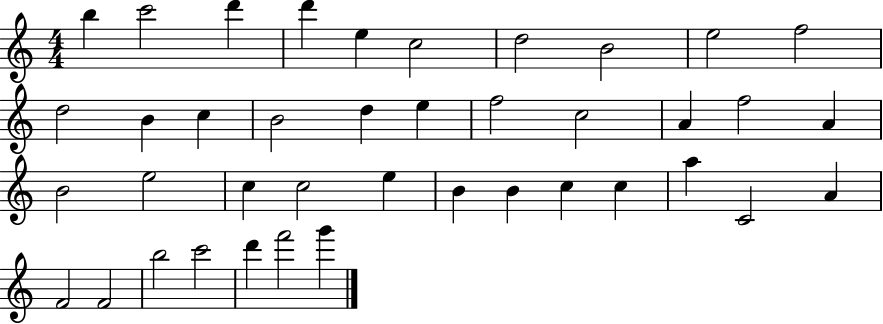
B5/q C6/h D6/q D6/q E5/q C5/h D5/h B4/h E5/h F5/h D5/h B4/q C5/q B4/h D5/q E5/q F5/h C5/h A4/q F5/h A4/q B4/h E5/h C5/q C5/h E5/q B4/q B4/q C5/q C5/q A5/q C4/h A4/q F4/h F4/h B5/h C6/h D6/q F6/h G6/q